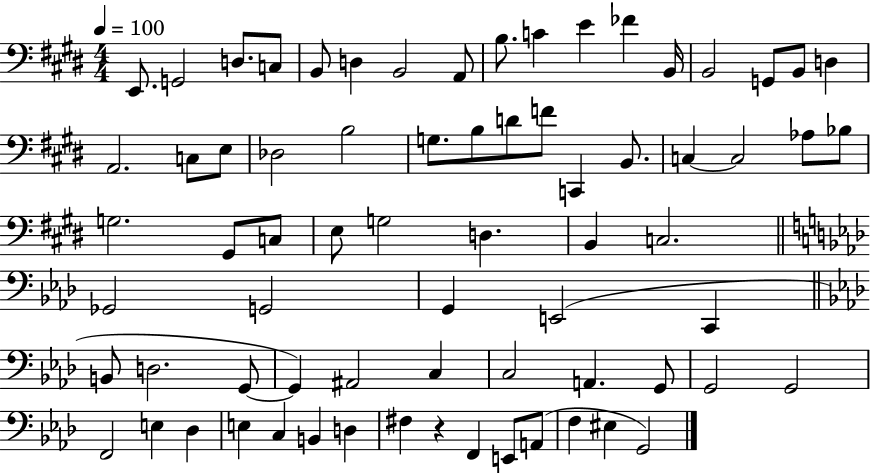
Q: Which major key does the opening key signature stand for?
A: E major